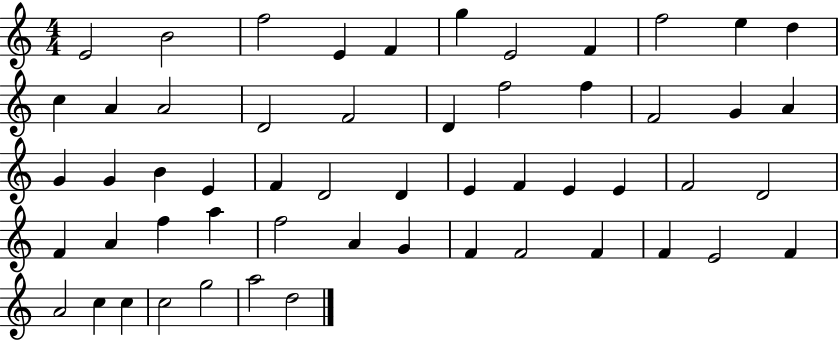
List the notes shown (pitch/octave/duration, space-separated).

E4/h B4/h F5/h E4/q F4/q G5/q E4/h F4/q F5/h E5/q D5/q C5/q A4/q A4/h D4/h F4/h D4/q F5/h F5/q F4/h G4/q A4/q G4/q G4/q B4/q E4/q F4/q D4/h D4/q E4/q F4/q E4/q E4/q F4/h D4/h F4/q A4/q F5/q A5/q F5/h A4/q G4/q F4/q F4/h F4/q F4/q E4/h F4/q A4/h C5/q C5/q C5/h G5/h A5/h D5/h